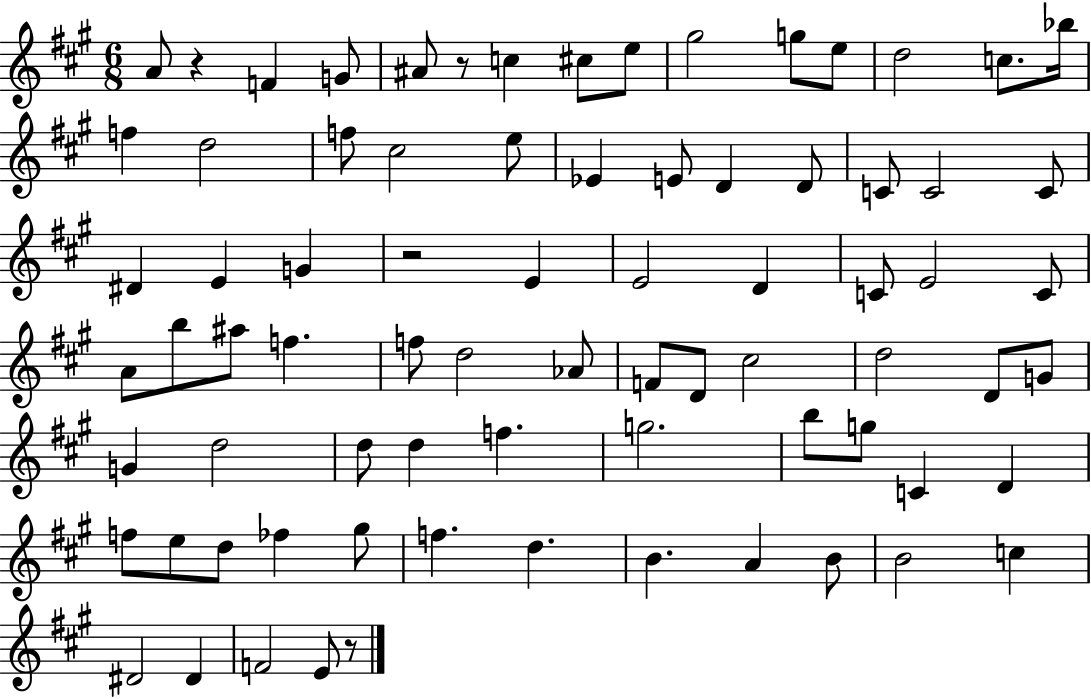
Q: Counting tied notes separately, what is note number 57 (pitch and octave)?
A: D4